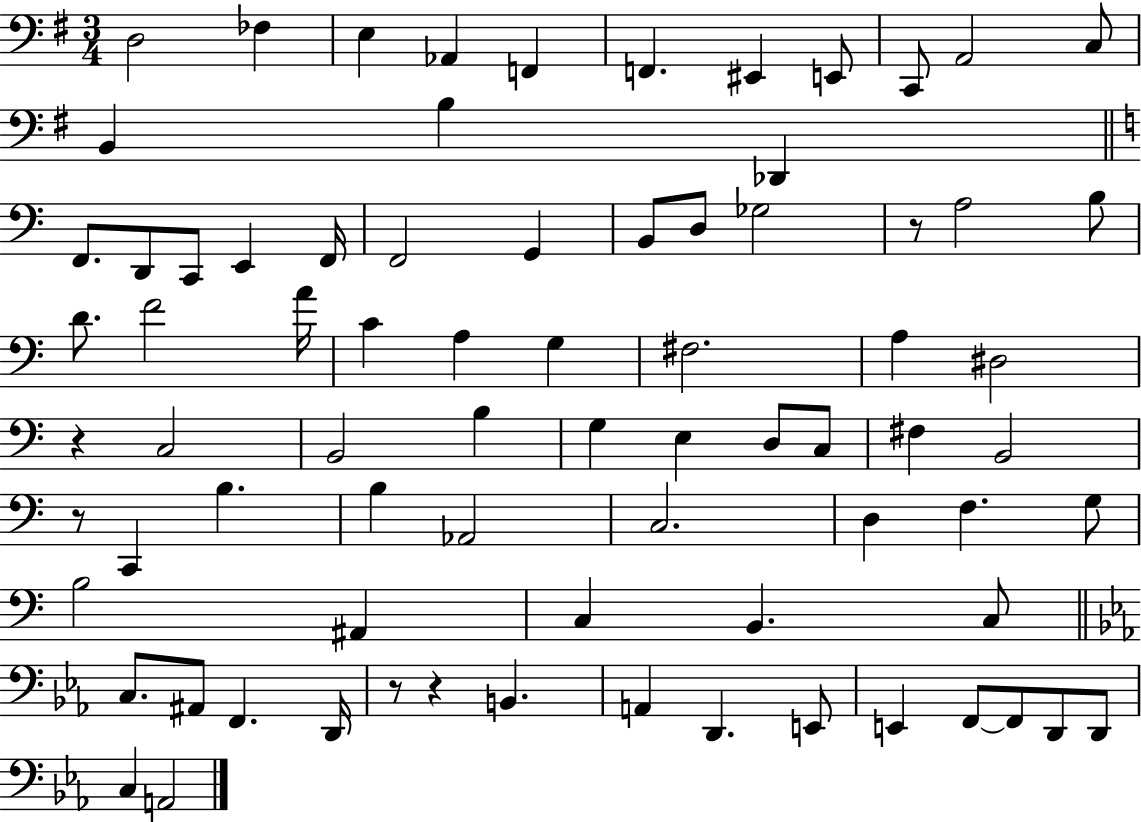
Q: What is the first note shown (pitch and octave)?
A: D3